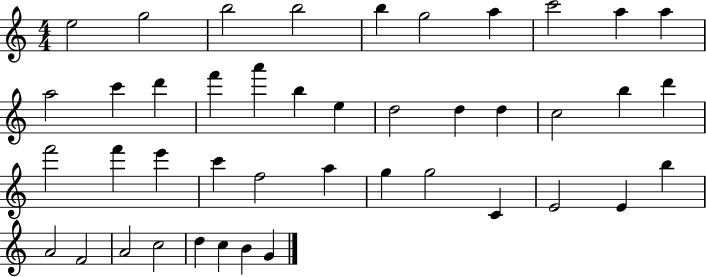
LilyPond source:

{
  \clef treble
  \numericTimeSignature
  \time 4/4
  \key c \major
  e''2 g''2 | b''2 b''2 | b''4 g''2 a''4 | c'''2 a''4 a''4 | \break a''2 c'''4 d'''4 | f'''4 a'''4 b''4 e''4 | d''2 d''4 d''4 | c''2 b''4 d'''4 | \break f'''2 f'''4 e'''4 | c'''4 f''2 a''4 | g''4 g''2 c'4 | e'2 e'4 b''4 | \break a'2 f'2 | a'2 c''2 | d''4 c''4 b'4 g'4 | \bar "|."
}